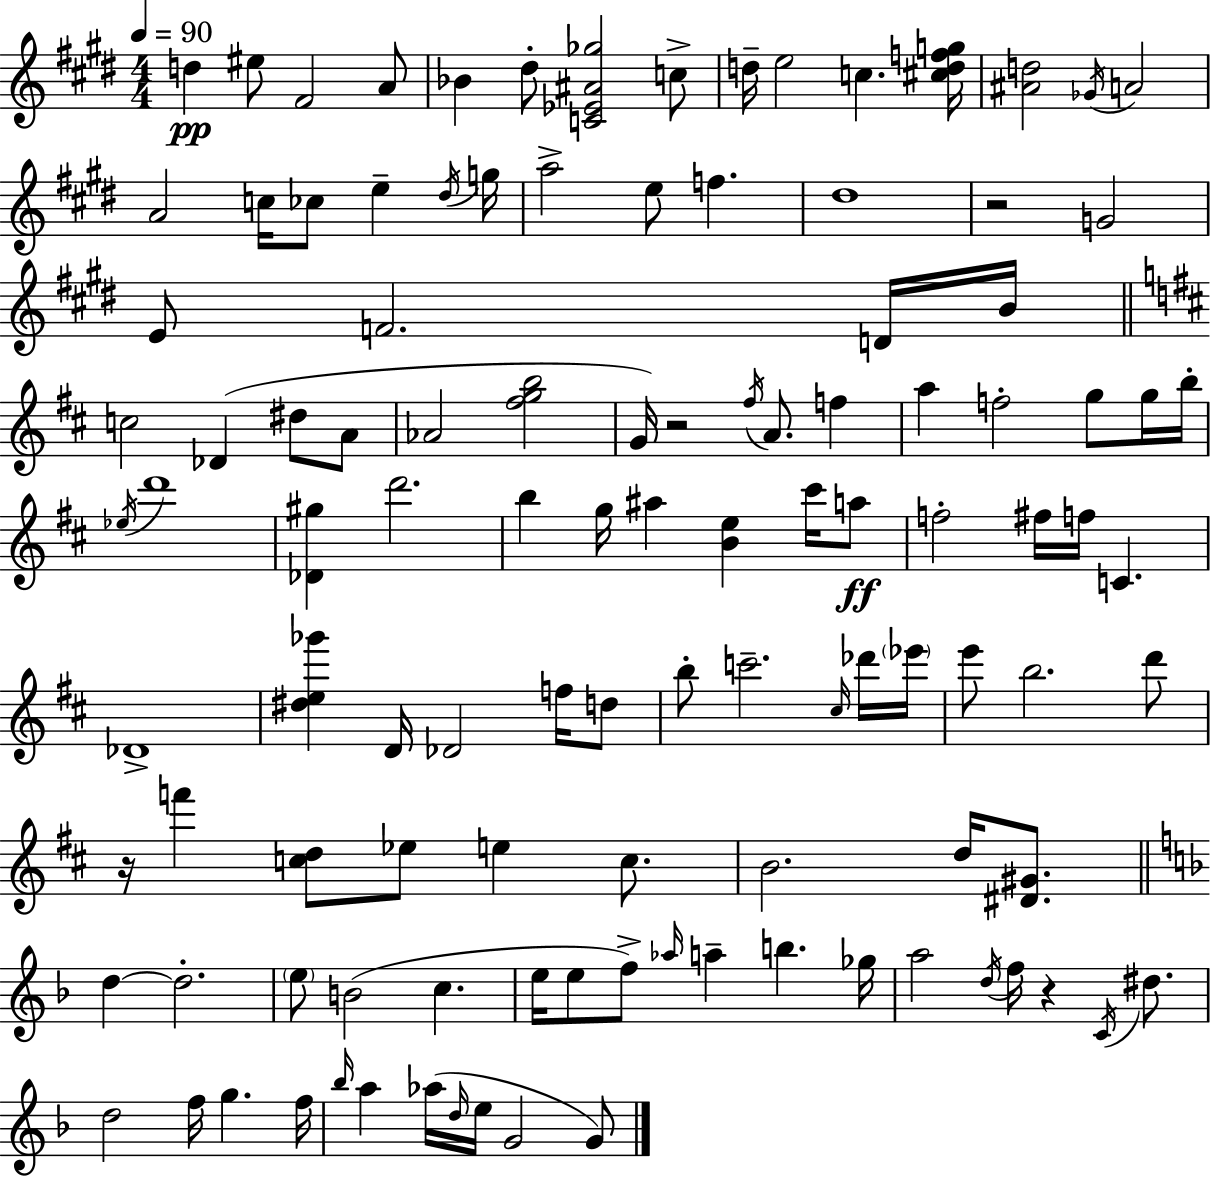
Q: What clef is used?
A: treble